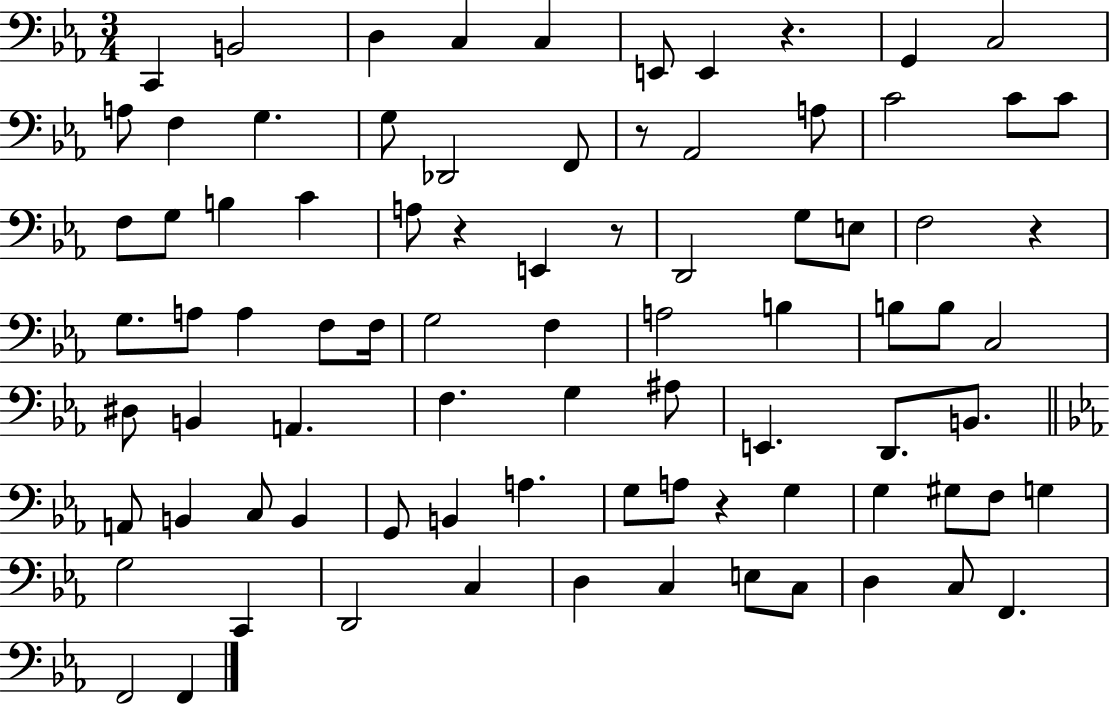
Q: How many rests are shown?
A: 6